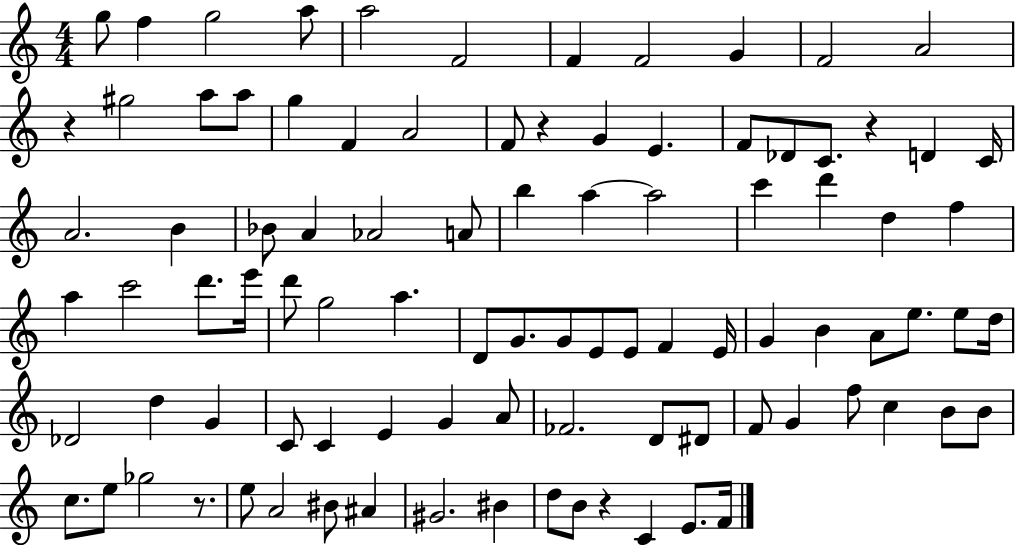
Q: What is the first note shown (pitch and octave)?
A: G5